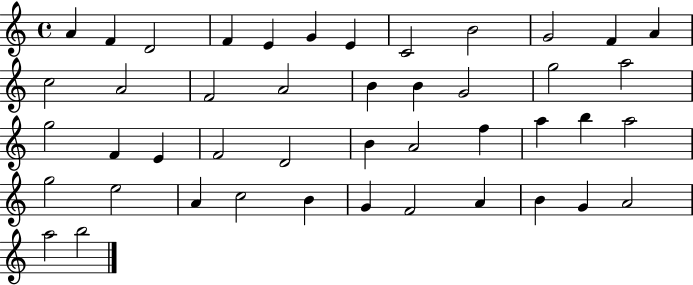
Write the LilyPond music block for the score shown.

{
  \clef treble
  \time 4/4
  \defaultTimeSignature
  \key c \major
  a'4 f'4 d'2 | f'4 e'4 g'4 e'4 | c'2 b'2 | g'2 f'4 a'4 | \break c''2 a'2 | f'2 a'2 | b'4 b'4 g'2 | g''2 a''2 | \break g''2 f'4 e'4 | f'2 d'2 | b'4 a'2 f''4 | a''4 b''4 a''2 | \break g''2 e''2 | a'4 c''2 b'4 | g'4 f'2 a'4 | b'4 g'4 a'2 | \break a''2 b''2 | \bar "|."
}